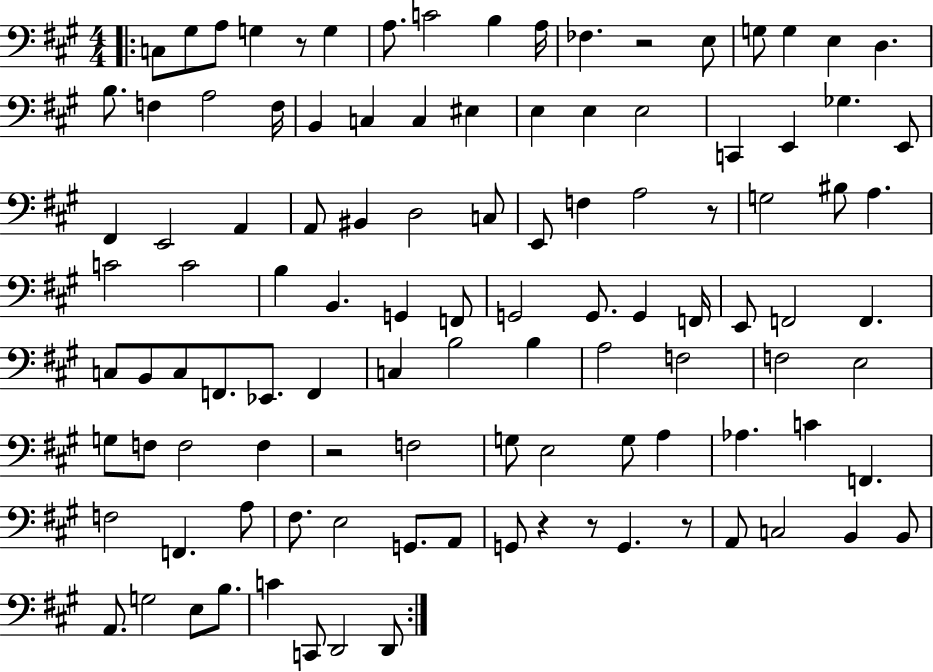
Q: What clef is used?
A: bass